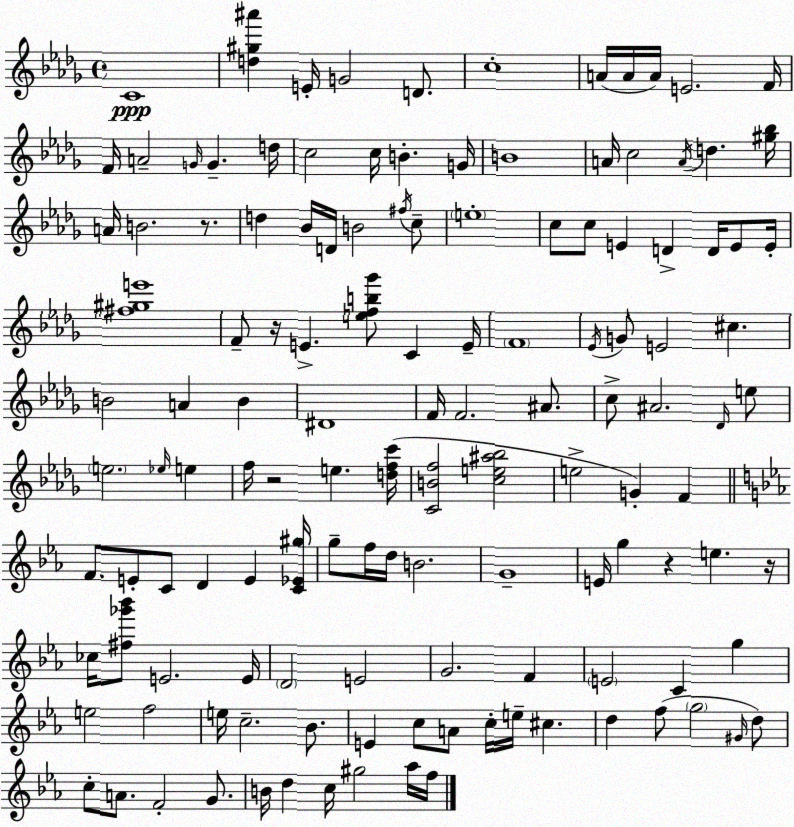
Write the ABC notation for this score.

X:1
T:
M:C
L:1/8
K:Bbm
!ppp!C8 | [=d^g^a']2 .=E/2 =G4 =D3/2 | .c8 | (=A/2 =A/2 =A/2) =E6 F/2 |
F/2 !tenuto!=A4 {=G/2} !tenuto!=G3 =d/2 | c4 c/2 .=B3 =G/2 | =B8 | =A/2 c4 {/=A/2} =d3 [^gb]/2 |
=A/2 =B6 z3/2 | =d2 B/2 =D/2 =B4 {/^f/2} !tenuto!c | .=e8 | c c =E2 !accent!=D2 =D/2 =E .=E/2 |
[^f^g=e']8 | !tenuto!F z/2 !accent!=E3 [=ef=bg'] C2 !tenuto!=E/2 | F8 | {/E/2} =G =E4 ^c3 |
=B4 =A2 =B2 | ^D8 | F/2 F6 ^A3/2 | !accent!c ^A6 {D/2} =e |
=e6 {_e/2} =e2 | f/2 z4 =e3 ([=dfc']/2 | [C=Bf]4 [c=e^a_b]4 | !accent!=e4 .=G2) F2 ||
K:Eb
F3/2 .=E C D2 =E2 [C_E^g]/2 | !tenuto!g f/2 d/2 =B6 | !tenuto!G8 | =E/2 g2 z2 =e3 z/2 |
_c/2 [^f_g'b'] =E6 =E/2 | D4 =E4 | G6 F2 | =E4 C2 g2 |
=e4 f4 | =e/2 !tenuto!c6 B3/2 | =E2 c =A .c/2 !tenuto!=e/2 ^c3 | d2 (f g4 {^G/2} d) |
.c =A3/2 .F4 G3/2 | =B/2 d2 c/2 ^g4 a/2 f/2 |]